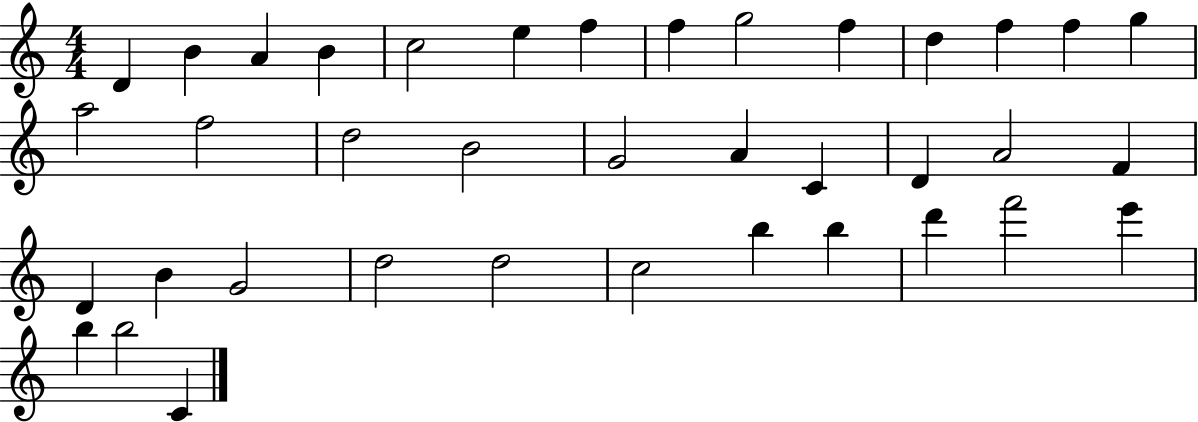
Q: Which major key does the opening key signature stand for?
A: C major